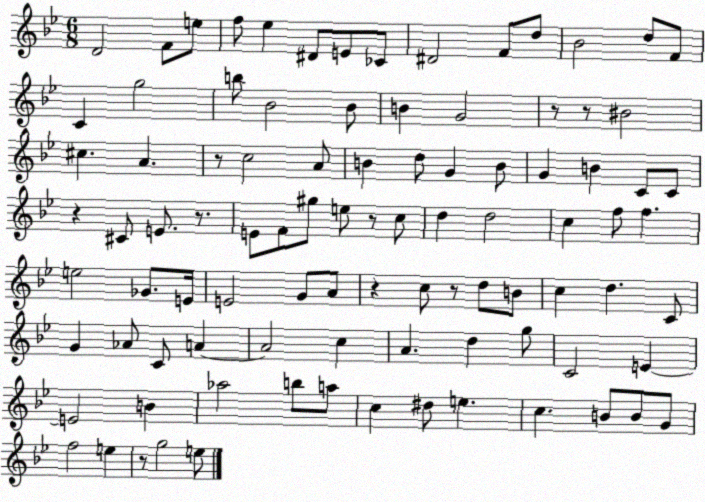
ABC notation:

X:1
T:
M:6/8
L:1/8
K:Bb
D4 F =e | f e2 ^D =E _C | ^D4 F =d | B4 d F |
C2 g4 | =b _B4 _B | =B2 G4 | z z ^B4 |
^c3 A3 | z c4 A | =B2 d G2 =B | G2 =B2 C C |
z2 ^C =E3/2 z3/2 | =E F ^g =e z c | d2 d4 | c2 f f3 |
=e4 _G3/2 =E/2 | =E4 G A | z2 c z d =B | c2 d3 C |
G2 _A C =A2- | A4 c2 | A3 d2 g | C4 =E2- |
=E4 =B2 | _a4 =b =a | c2 ^d =e3 | c3 =B =B G |
f4 =e2 | z g4 =e |]